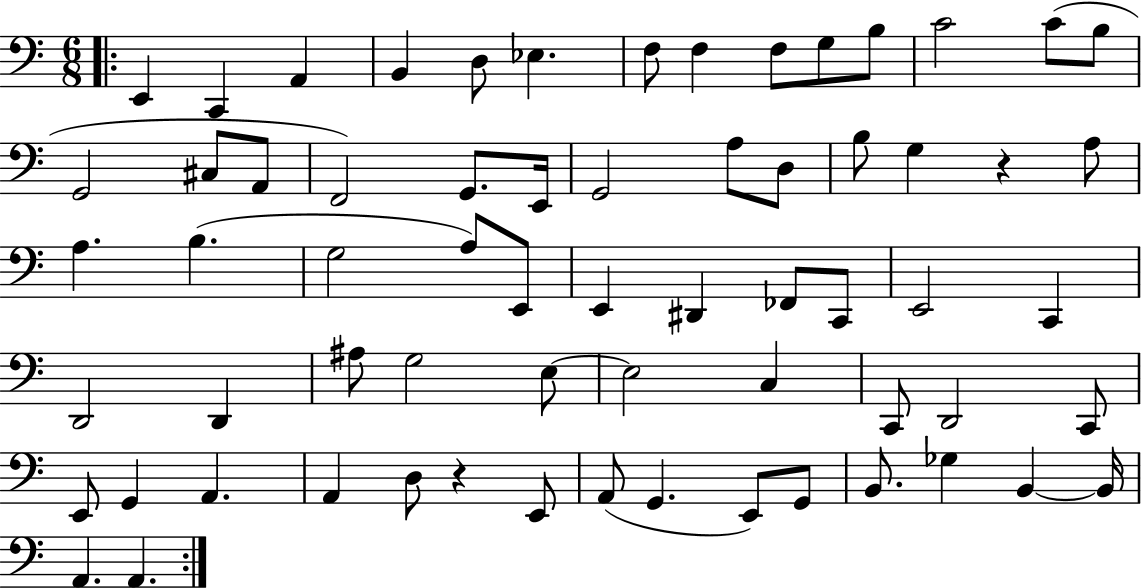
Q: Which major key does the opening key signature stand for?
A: C major